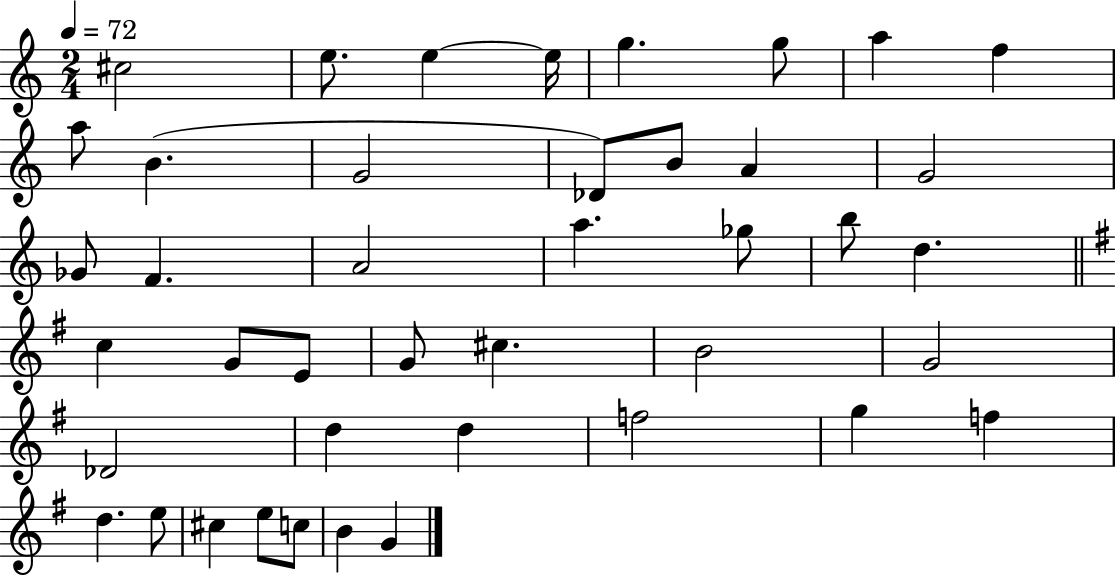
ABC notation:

X:1
T:
M:2/4
L:1/8
Q:1/4=72
K:C
^c4 | e3/2 e2- e/2 | g3 g | a2 f2 |
a (B3 | G4 | _D) B A2 | G4 |
_G F3 | A4 | a3 _g | b d3 ||
K:G
c2 G E | G ^c3 | B4 | G4 |
_D4 | d2 d2 | =f4 | g2 =f2 |
d3 e | ^c2 e =c | B2 G2 |]